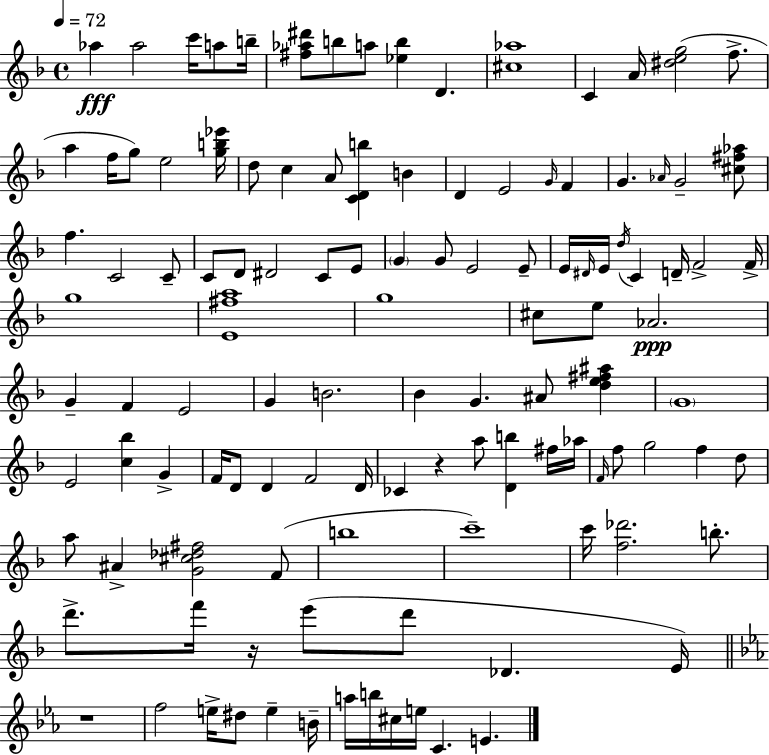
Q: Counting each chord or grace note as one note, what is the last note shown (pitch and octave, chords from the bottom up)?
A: E4